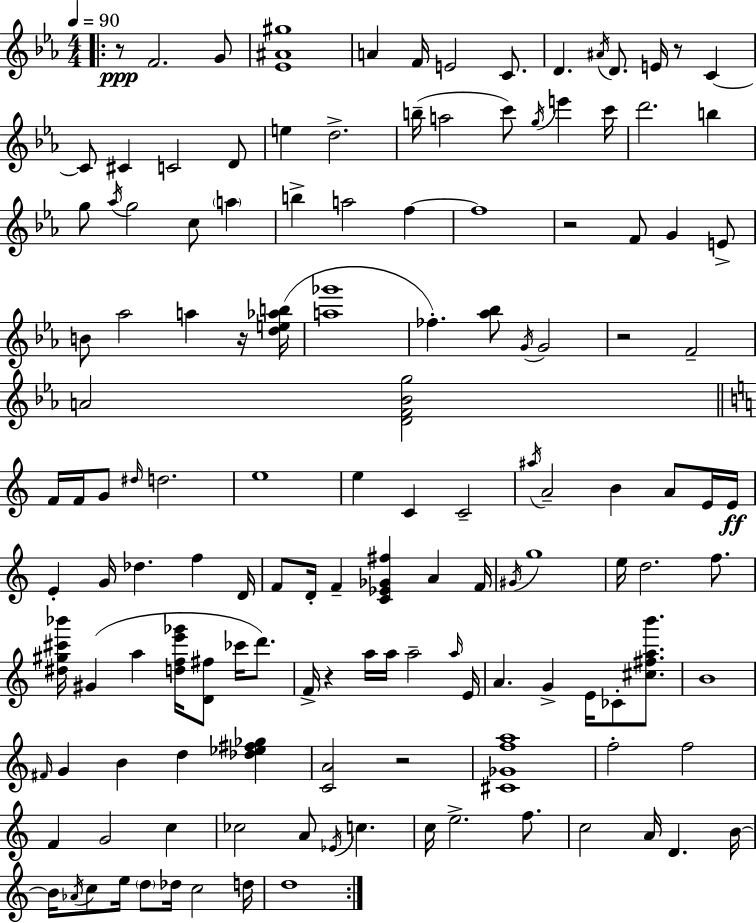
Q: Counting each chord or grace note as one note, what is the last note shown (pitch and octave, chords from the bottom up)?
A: D5